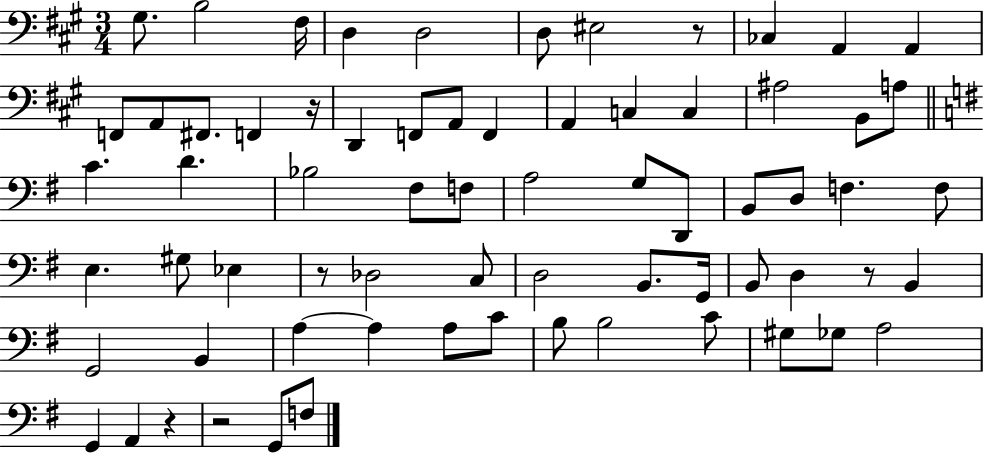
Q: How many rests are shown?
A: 6